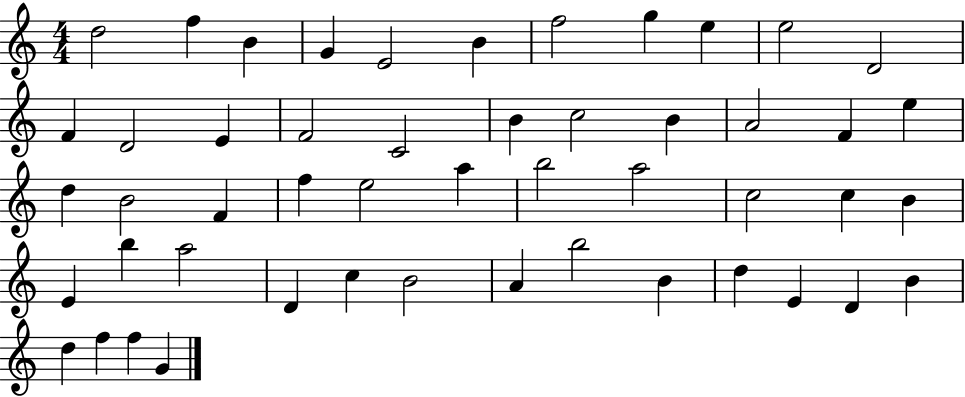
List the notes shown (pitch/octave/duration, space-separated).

D5/h F5/q B4/q G4/q E4/h B4/q F5/h G5/q E5/q E5/h D4/h F4/q D4/h E4/q F4/h C4/h B4/q C5/h B4/q A4/h F4/q E5/q D5/q B4/h F4/q F5/q E5/h A5/q B5/h A5/h C5/h C5/q B4/q E4/q B5/q A5/h D4/q C5/q B4/h A4/q B5/h B4/q D5/q E4/q D4/q B4/q D5/q F5/q F5/q G4/q